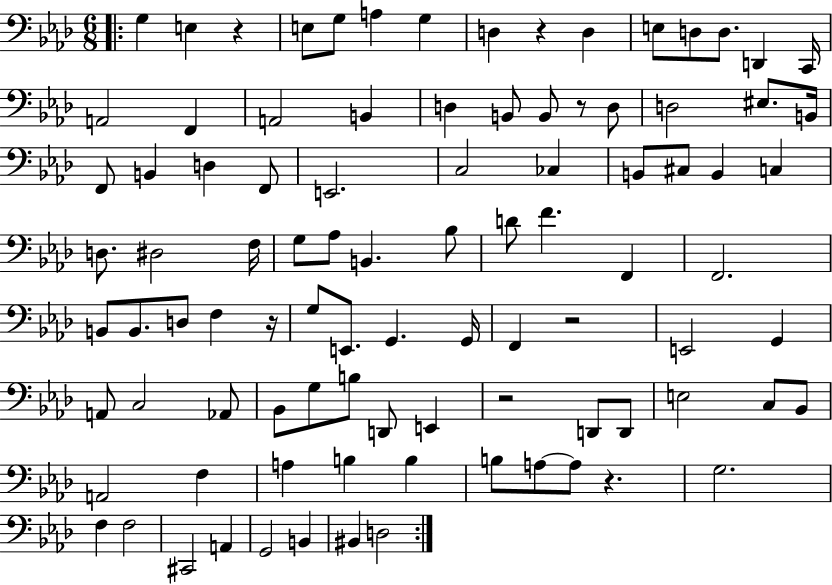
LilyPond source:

{
  \clef bass
  \numericTimeSignature
  \time 6/8
  \key aes \major
  \repeat volta 2 { \bar ".|:" g4 e4 r4 | e8 g8 a4 g4 | d4 r4 d4 | e8 d8 d8. d,4 c,16 | \break a,2 f,4 | a,2 b,4 | d4 b,8 b,8 r8 d8 | d2 eis8. b,16 | \break f,8 b,4 d4 f,8 | e,2. | c2 ces4 | b,8 cis8 b,4 c4 | \break d8. dis2 f16 | g8 aes8 b,4. bes8 | d'8 f'4. f,4 | f,2. | \break b,8 b,8. d8 f4 r16 | g8 e,8. g,4. g,16 | f,4 r2 | e,2 g,4 | \break a,8 c2 aes,8 | bes,8 g8 b8 d,8 e,4 | r2 d,8 d,8 | e2 c8 bes,8 | \break a,2 f4 | a4 b4 b4 | b8 a8~ a8 r4. | g2. | \break f4 f2 | cis,2 a,4 | g,2 b,4 | bis,4 d2 | \break }
}